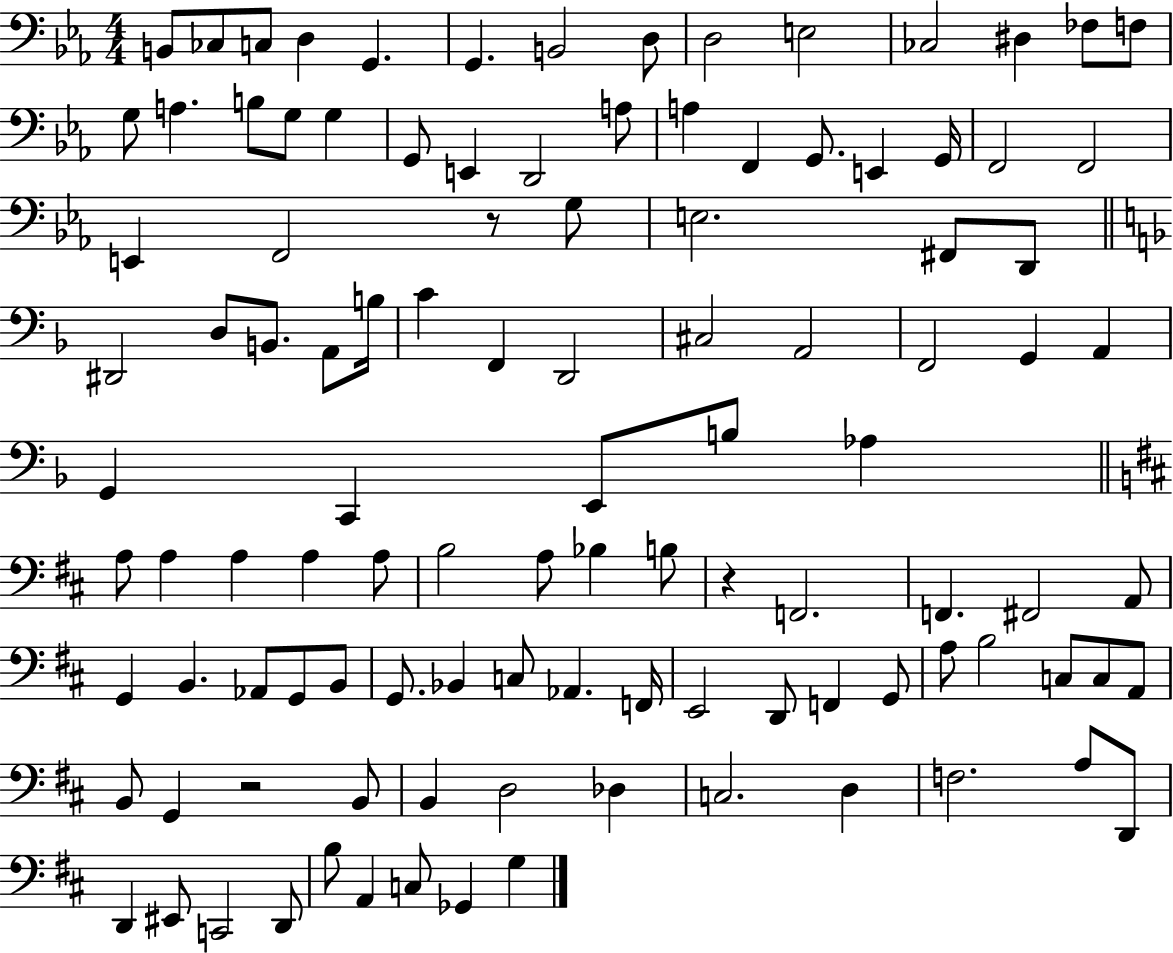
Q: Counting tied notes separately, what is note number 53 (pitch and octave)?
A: B3